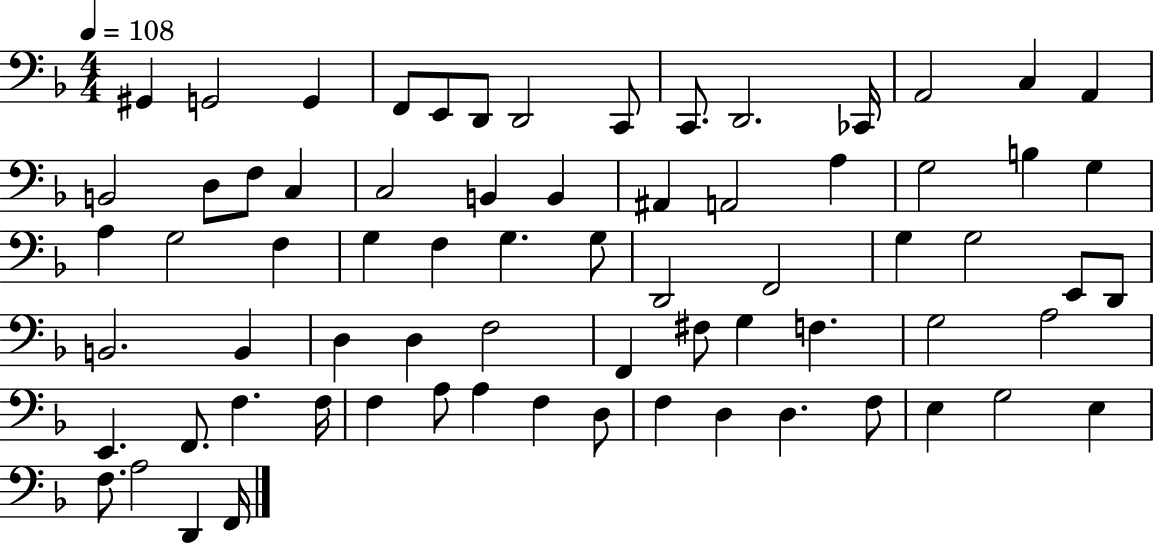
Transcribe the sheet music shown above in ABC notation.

X:1
T:
M:4/4
L:1/8
Q:1/4=108
K:F clef=bass
^G,,2 =G,,4 =G,,2 | F,, E,, D,, D,,4 C,, | C,,3/2 D,,6 _C,,/2 | A,,4 C,2 A,,2 |
=B,,4 D, F, C,2 | C,4 =B,,2 =B,,2 | ^A,,2 =A,,4 =A,2 | G,4 =B,2 G,2 |
A,2 G,4 F,2 | G,2 F,2 G,3 G, | D,,4 F,,4 | G,2 G,4 E,, D,, |
=B,,6 =B,,2 | D,2 D,2 F,4 | F,,2 ^F, G,2 =F,3 | G,4 A,4 |
E,,3 F,,3/2 F,3 F,/2 | F,2 A, A,2 F,2 D, | F,2 D,2 D,3 F, | E,2 G,4 E,2 |
F,3/2 A,4 D,,2 F,,/2 |]